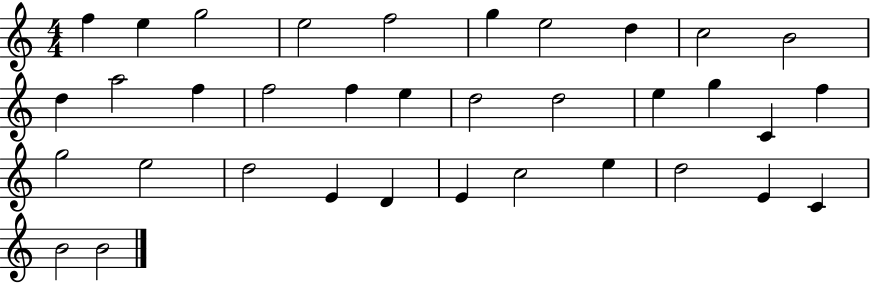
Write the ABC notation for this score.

X:1
T:
M:4/4
L:1/8
K:C
f2 e2 g4 | e4 f4 | g2 e4 d2 | c4 B4 |
d2 a4 f2 | f4 f2 e2 | d4 d4 | e2 g2 C2 f2 |
g4 e4 | d4 E2 D2 | E2 c4 e2 | d4 E2 C2 |
B4 B4 |]